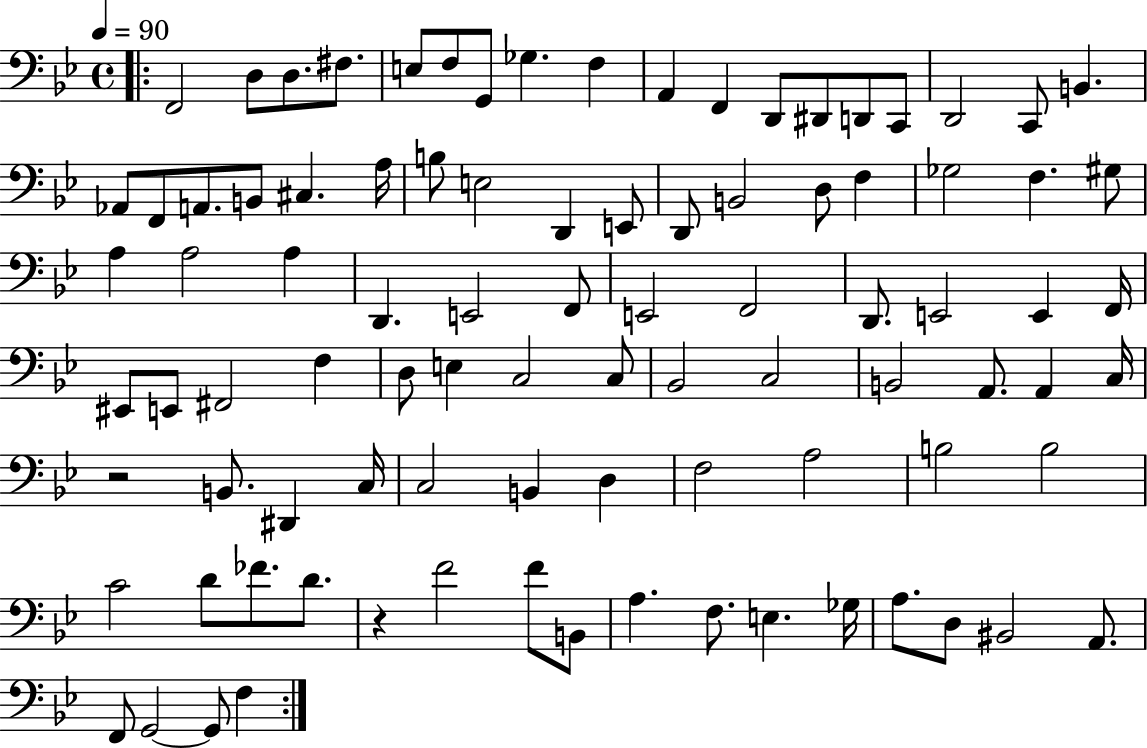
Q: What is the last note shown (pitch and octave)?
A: F3